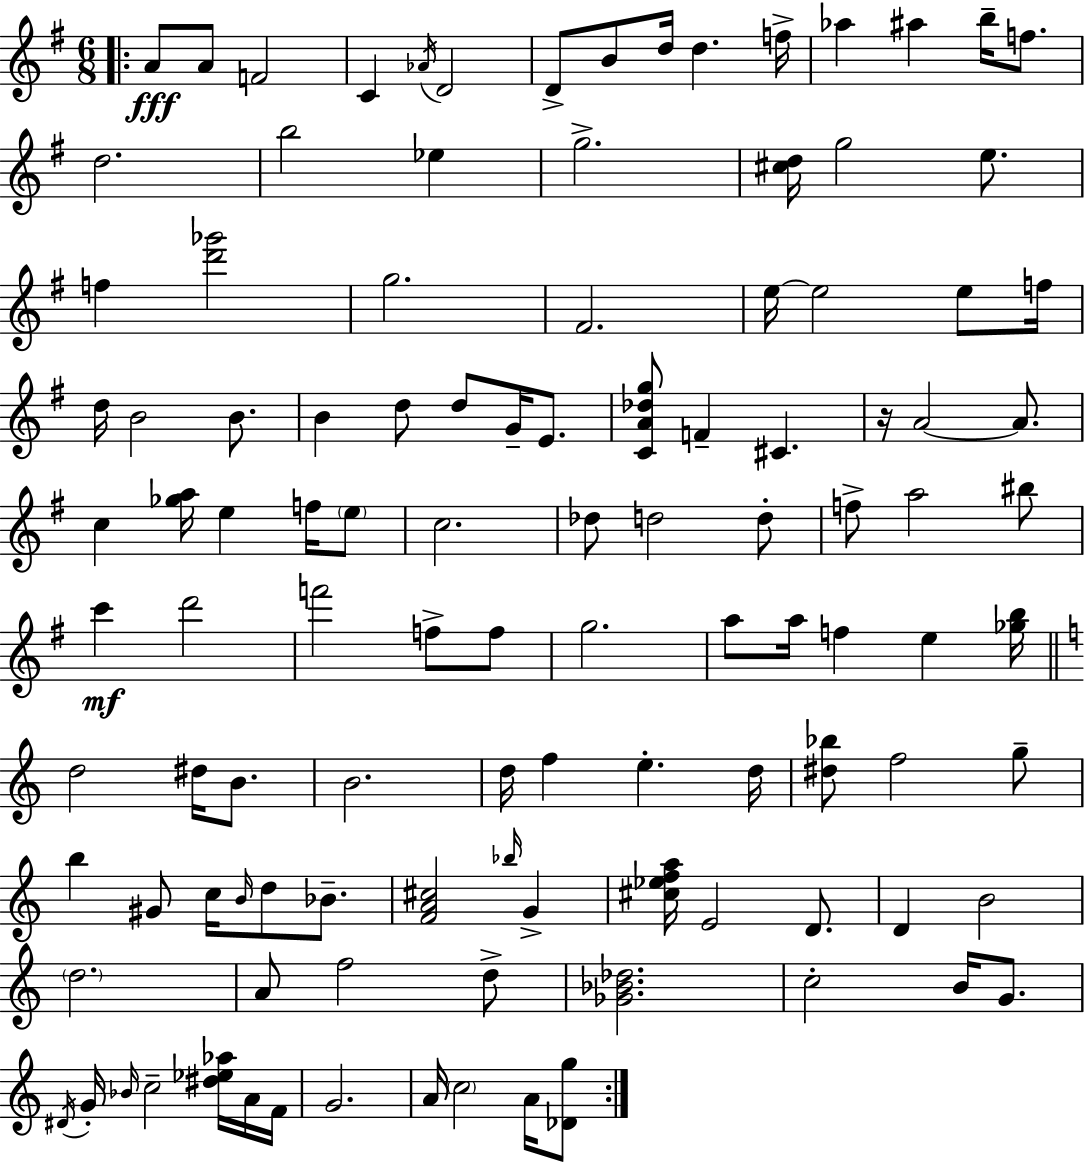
{
  \clef treble
  \numericTimeSignature
  \time 6/8
  \key e \minor
  \repeat volta 2 { \bar ".|:" a'8\fff a'8 f'2 | c'4 \acciaccatura { aes'16 } d'2 | d'8-> b'8 d''16 d''4. f''16-> | aes''4 ais''4 b''16-- f''8. | \break d''2. | b''2 ees''4 | g''2.-> | <cis'' d''>16 g''2 e''8. | \break f''4 <d''' ges'''>2 | g''2. | fis'2. | e''16~ e''2 e''8 f''16 | \break d''16 b'2 b'8. | b'4 d''8 d''8 g'16-- e'8. | <c' a' des'' g''>8 f'4-- cis'4. | r16 a'2~ a'8. | \break c''4 <ges'' a''>16 e''4 f''16 \parenthesize e''8 | c''2. | des''8 d''2 d''8-. | f''8-> a''2 bis''8 | \break c'''4\mf d'''2 | f'''2 f''8-> f''8 | g''2. | a''8 a''16 f''4 e''4 <ges'' b''>16 | \break \bar "||" \break \key a \minor d''2 dis''16 b'8. | b'2. | d''16 f''4 e''4.-. d''16 | <dis'' bes''>8 f''2 g''8-- | \break b''4 gis'8 c''16 \grace { b'16 } d''8 bes'8.-- | <f' a' cis''>2 \grace { bes''16 } g'4-> | <cis'' ees'' f'' a''>16 e'2 d'8. | d'4 b'2 | \break \parenthesize d''2. | a'8 f''2 d''8-> | <ges' bes' des''>2. | c''2-. b'16 g'8. | \break \acciaccatura { dis'16 } g'16-. \grace { bes'16 } c''2-- <dis'' ees'' aes''>16 a'16 f'16 | g'2. | a'16 \parenthesize c''2 a'16 <des' g''>8 | }
}